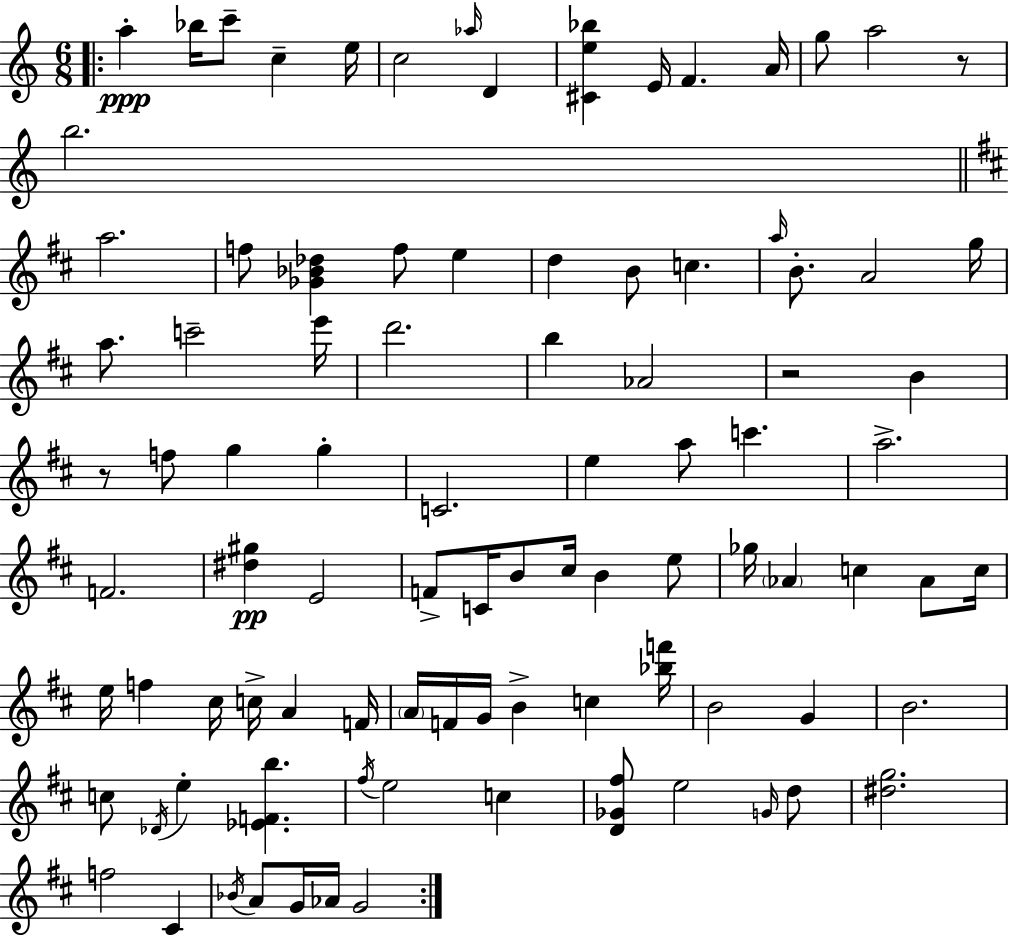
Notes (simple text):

A5/q Bb5/s C6/e C5/q E5/s C5/h {Ab5/s} D4/q [C#4,E5,Bb5]/q E4/s F4/q. A4/s G5/e A5/h R/e B5/h. A5/h. F5/e [Gb4,Bb4,Db5]/q F5/e E5/q D5/q B4/e C5/q. {A5/s} B4/e. A4/h G5/s A5/e. C6/h E6/s D6/h. B5/q Ab4/h R/h B4/q R/e F5/e G5/q G5/q C4/h. E5/q A5/e C6/q. A5/h. F4/h. [D#5,G#5]/q E4/h F4/e C4/s B4/e C#5/s B4/q E5/e Gb5/s Ab4/q C5/q Ab4/e C5/s E5/s F5/q C#5/s C5/s A4/q F4/s A4/s F4/s G4/s B4/q C5/q [Bb5,F6]/s B4/h G4/q B4/h. C5/e {Db4/s} E5/q [Eb4,F4,B5]/q. {F#5/s} E5/h C5/q [D4,Gb4,F#5]/e E5/h {G4/s} D5/e [D#5,G5]/h. F5/h C#4/q {Bb4/s} A4/e G4/s Ab4/s G4/h